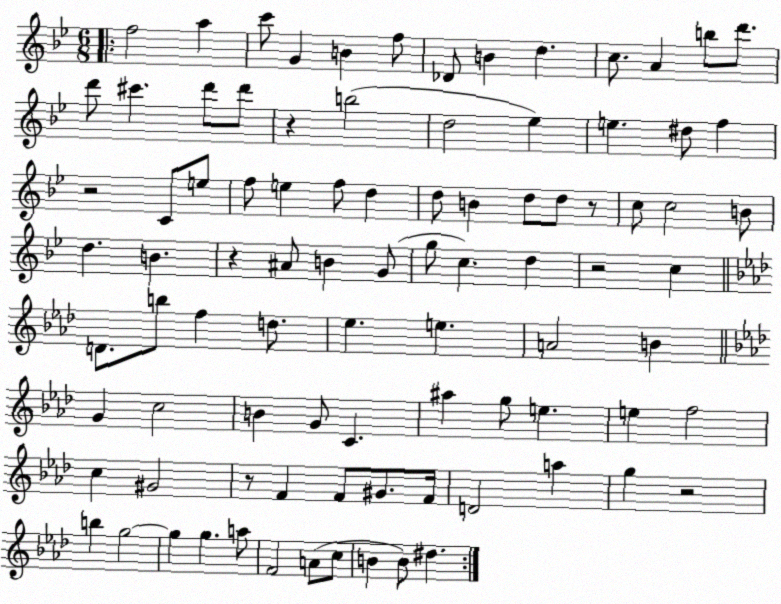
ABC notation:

X:1
T:
M:6/8
L:1/8
K:Bb
|: f4 a2 | c' G2 =B2 f | _D =B2 =d3 | c3/2 A2 =b d'3/2 |
d' ^c'3 d' d' | z2 (=b4 | d4 e2) | =e3 ^d f2 |
z4 C =e | f =e2 f d2 | d =B2 d d z | c c4 =B |
d3 =B3 | z2 ^A =B2 (G | g c3) d2 | z4 c2 ||
K:Ab
=D3/2 =b f2 =d3/2 | e3 =e3 | =A4 =B2 ||
K:Ab
G2 c4 | =B2 G C3 | ^a2 g =e3 | =e2 f4 |
c2 ^G4 | z F2 F ^G3/2 F/2 | =D4 =a2 | g2 z4 |
=b2 g4- | g2 g3 =a | F4 (=A c | =B2 =B) ^d3 :|